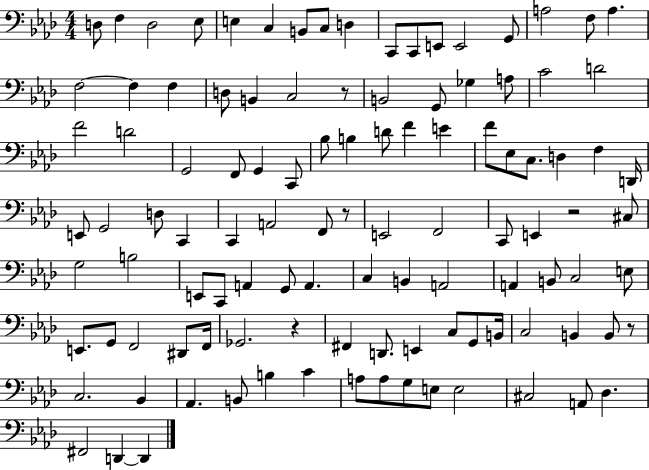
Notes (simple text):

D3/e F3/q D3/h Eb3/e E3/q C3/q B2/e C3/e D3/q C2/e C2/e E2/e E2/h G2/e A3/h F3/e A3/q. F3/h F3/q F3/q D3/e B2/q C3/h R/e B2/h G2/e Gb3/q A3/e C4/h D4/h F4/h D4/h G2/h F2/e G2/q C2/e Bb3/e B3/q D4/e F4/q E4/q F4/e Eb3/e C3/e. D3/q F3/q D2/s E2/e G2/h D3/e C2/q C2/q A2/h F2/e R/e E2/h F2/h C2/e E2/q R/h C#3/e G3/h B3/h E2/e C2/e A2/q G2/e A2/q. C3/q B2/q A2/h A2/q B2/e C3/h E3/e E2/e. G2/e F2/h D#2/e F2/s Gb2/h. R/q F#2/q D2/e. E2/q C3/e G2/e B2/s C3/h B2/q B2/e R/e C3/h. Bb2/q Ab2/q. B2/e B3/q C4/q A3/e A3/e G3/e E3/e E3/h C#3/h A2/e Db3/q. F#2/h D2/q D2/q